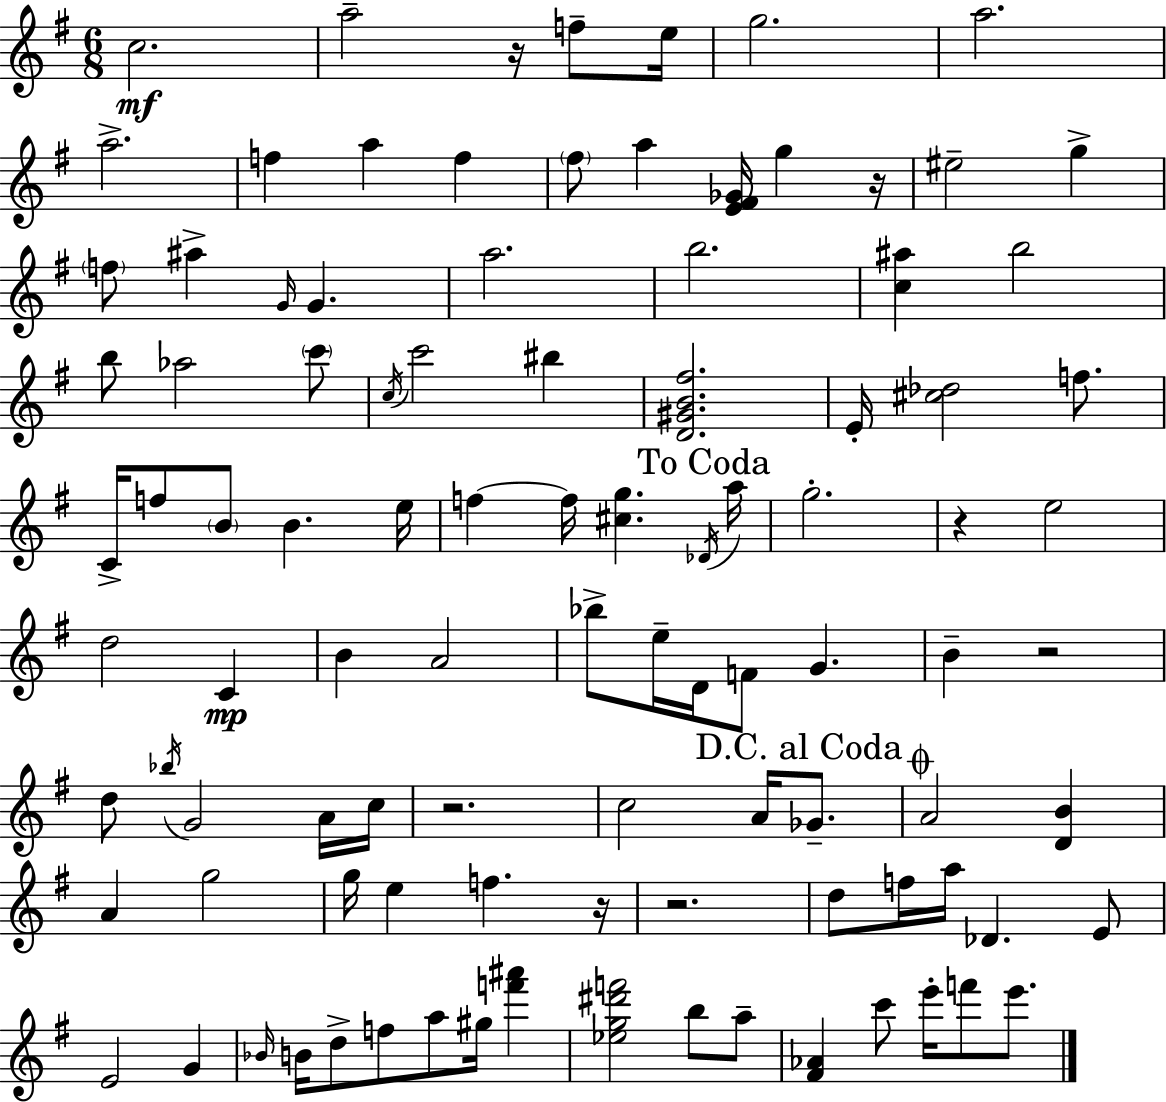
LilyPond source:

{
  \clef treble
  \numericTimeSignature
  \time 6/8
  \key g \major
  c''2.\mf | a''2-- r16 f''8-- e''16 | g''2. | a''2. | \break a''2.-> | f''4 a''4 f''4 | \parenthesize fis''8 a''4 <e' fis' ges'>16 g''4 r16 | eis''2-- g''4-> | \break \parenthesize f''8 ais''4-> \grace { g'16 } g'4. | a''2. | b''2. | <c'' ais''>4 b''2 | \break b''8 aes''2 \parenthesize c'''8 | \acciaccatura { c''16 } c'''2 bis''4 | <d' gis' b' fis''>2. | e'16-. <cis'' des''>2 f''8. | \break c'16-> f''8 \parenthesize b'8 b'4. e''16 | f''4~ f''16 <cis'' g''>4. \acciaccatura { des'16 } a''16 | \once \override Score.RehearsalMark.break-visibility = #begin-of-line-invisible \once \override Score.RehearsalMark.self-alignment-X = #RIGHT \mark "To Coda" g''2.-. | r4 e''2 | \break d''2 c'4\mp | b'4 a'2 | bes''8-> e''16-- d'16 f'8 g'4. | b'4-- r2 | \break d''8 \acciaccatura { bes''16 } g'2 a'16 c''16 | r2. | c''2 a'16 ges'8.-- | \once \override Score.RehearsalMark.break-visibility = #begin-of-line-invisible \once \override Score.RehearsalMark.self-alignment-X = #RIGHT \mark "D.C. al Coda" <>^\markup { \musicglyph "scripts.coda" } a'2 <d' b'>4 | \break a'4 g''2 | g''16 e''4 f''4. r16 | r2. | d''8 f''16 a''16 des'4. e'8 | \break e'2 g'4 | \grace { bes'16 } b'16 d''8-> f''8 a''8 gis''16 <f''' ais'''>4 | <ees'' g'' dis''' f'''>2 b''8 a''8-- | <fis' aes'>4 c'''8 e'''16-. f'''8 e'''8. | \break \bar "|."
}